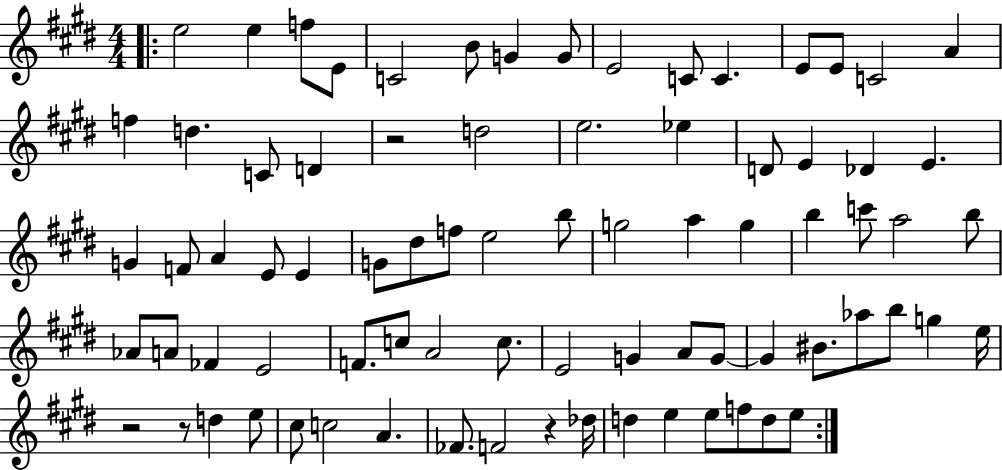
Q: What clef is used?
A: treble